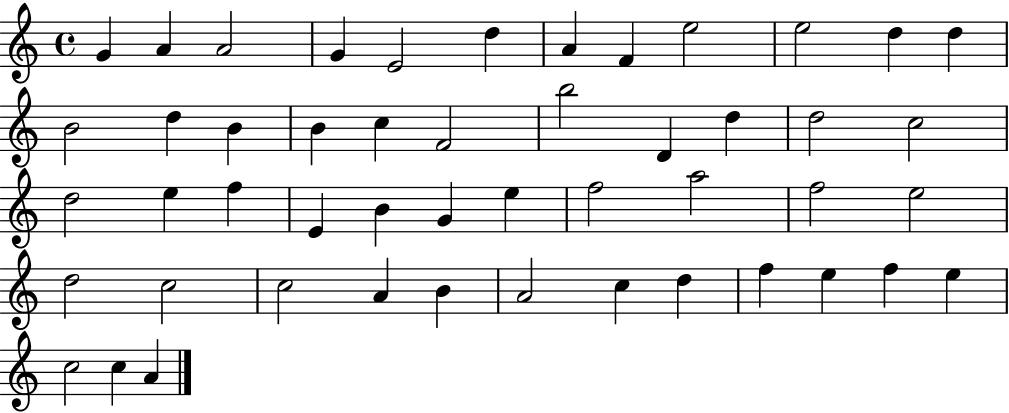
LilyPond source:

{
  \clef treble
  \time 4/4
  \defaultTimeSignature
  \key c \major
  g'4 a'4 a'2 | g'4 e'2 d''4 | a'4 f'4 e''2 | e''2 d''4 d''4 | \break b'2 d''4 b'4 | b'4 c''4 f'2 | b''2 d'4 d''4 | d''2 c''2 | \break d''2 e''4 f''4 | e'4 b'4 g'4 e''4 | f''2 a''2 | f''2 e''2 | \break d''2 c''2 | c''2 a'4 b'4 | a'2 c''4 d''4 | f''4 e''4 f''4 e''4 | \break c''2 c''4 a'4 | \bar "|."
}